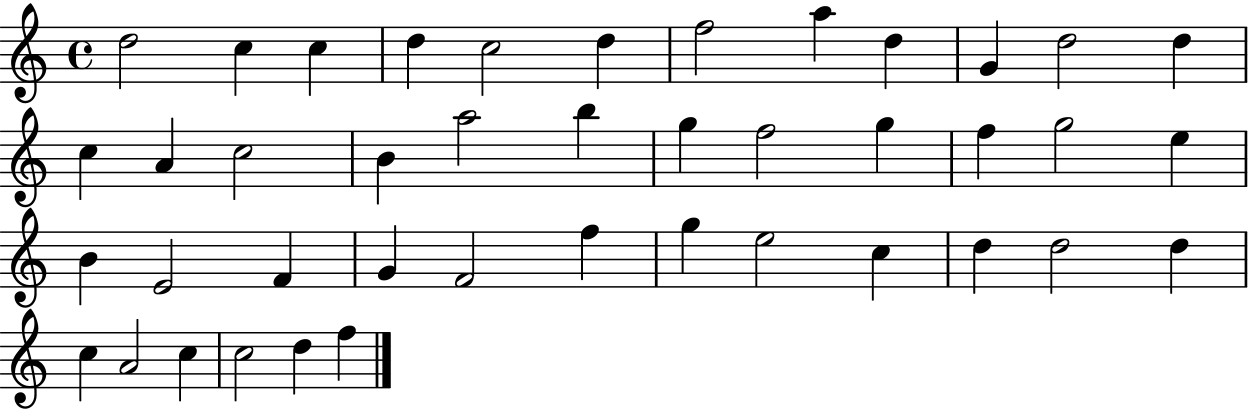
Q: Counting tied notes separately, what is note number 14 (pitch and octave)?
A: A4